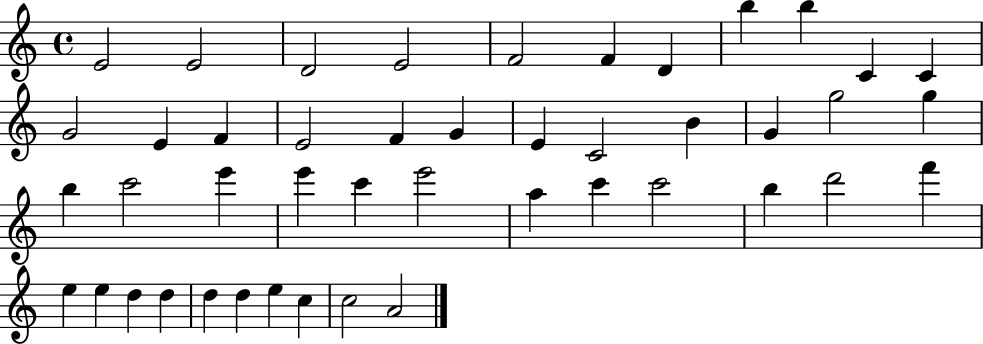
E4/h E4/h D4/h E4/h F4/h F4/q D4/q B5/q B5/q C4/q C4/q G4/h E4/q F4/q E4/h F4/q G4/q E4/q C4/h B4/q G4/q G5/h G5/q B5/q C6/h E6/q E6/q C6/q E6/h A5/q C6/q C6/h B5/q D6/h F6/q E5/q E5/q D5/q D5/q D5/q D5/q E5/q C5/q C5/h A4/h